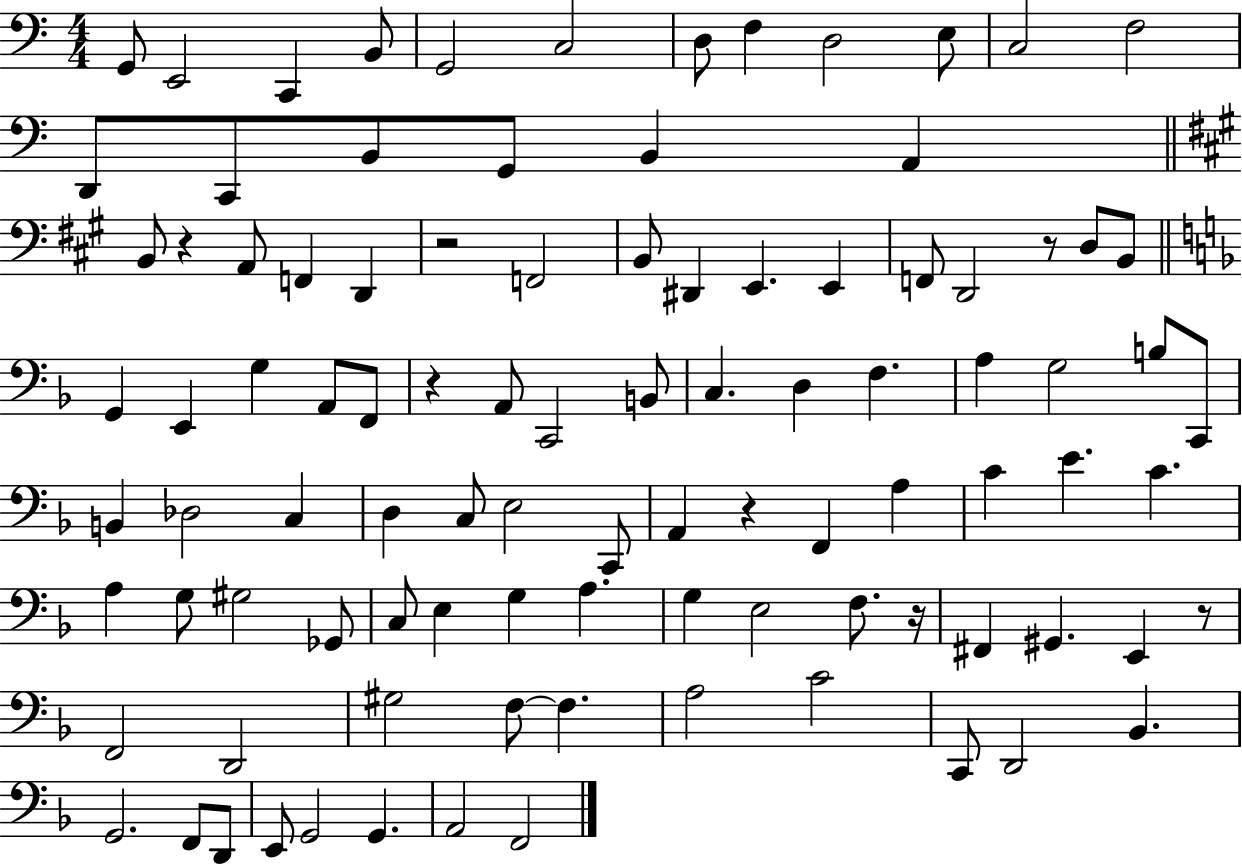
{
  \clef bass
  \numericTimeSignature
  \time 4/4
  \key c \major
  g,8 e,2 c,4 b,8 | g,2 c2 | d8 f4 d2 e8 | c2 f2 | \break d,8 c,8 b,8 g,8 b,4 a,4 | \bar "||" \break \key a \major b,8 r4 a,8 f,4 d,4 | r2 f,2 | b,8 dis,4 e,4. e,4 | f,8 d,2 r8 d8 b,8 | \break \bar "||" \break \key f \major g,4 e,4 g4 a,8 f,8 | r4 a,8 c,2 b,8 | c4. d4 f4. | a4 g2 b8 c,8 | \break b,4 des2 c4 | d4 c8 e2 c,8 | a,4 r4 f,4 a4 | c'4 e'4. c'4. | \break a4 g8 gis2 ges,8 | c8 e4 g4 a4. | g4 e2 f8. r16 | fis,4 gis,4. e,4 r8 | \break f,2 d,2 | gis2 f8~ f4. | a2 c'2 | c,8 d,2 bes,4. | \break g,2. f,8 d,8 | e,8 g,2 g,4. | a,2 f,2 | \bar "|."
}